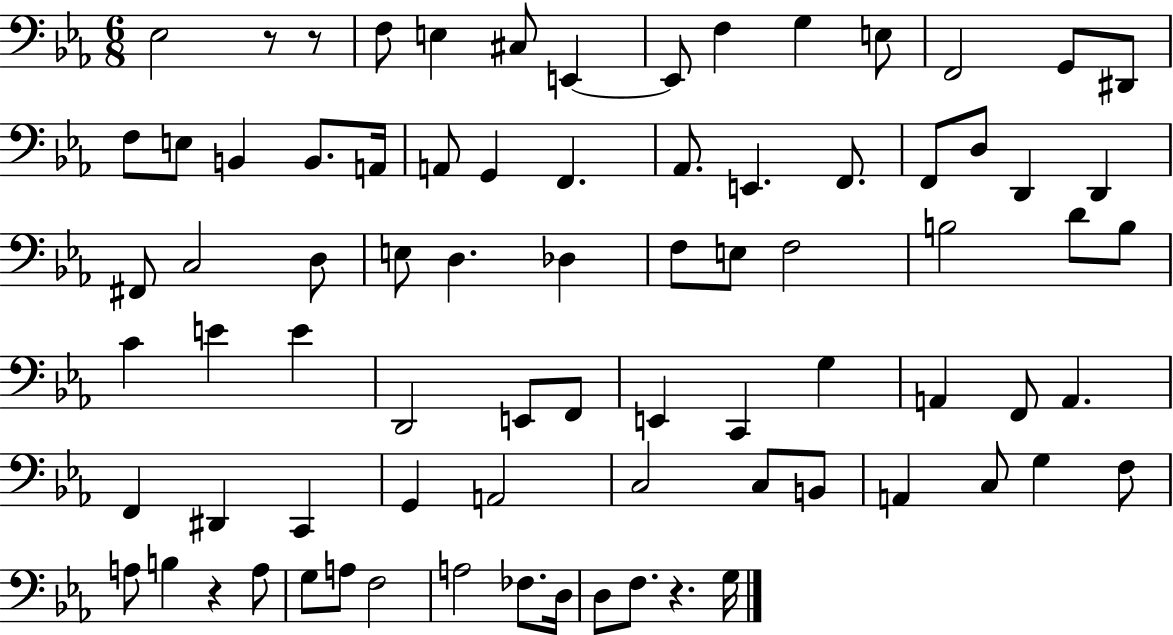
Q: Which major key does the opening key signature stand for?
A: Eb major